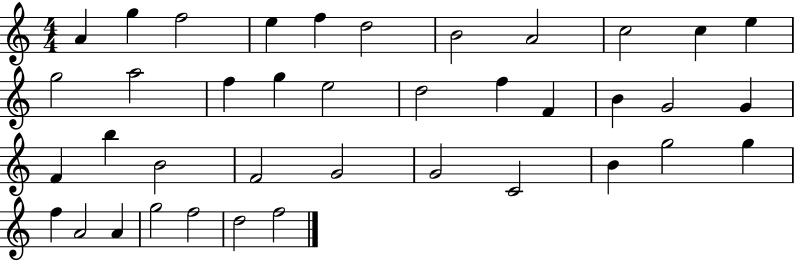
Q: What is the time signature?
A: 4/4